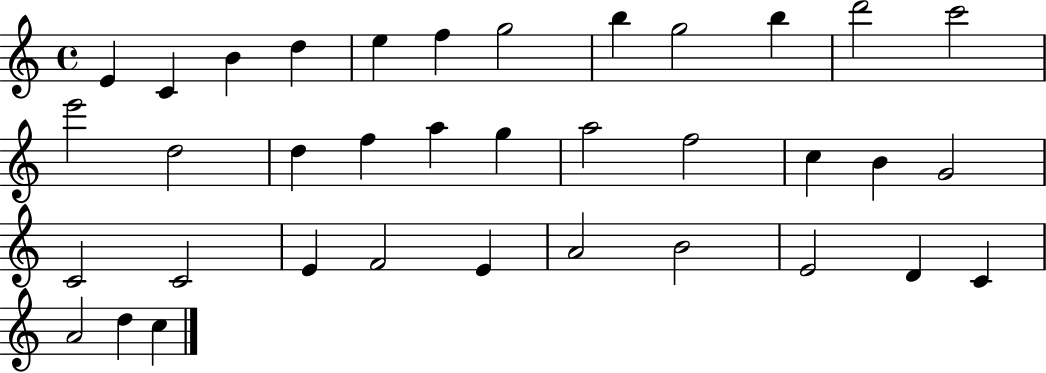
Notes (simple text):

E4/q C4/q B4/q D5/q E5/q F5/q G5/h B5/q G5/h B5/q D6/h C6/h E6/h D5/h D5/q F5/q A5/q G5/q A5/h F5/h C5/q B4/q G4/h C4/h C4/h E4/q F4/h E4/q A4/h B4/h E4/h D4/q C4/q A4/h D5/q C5/q